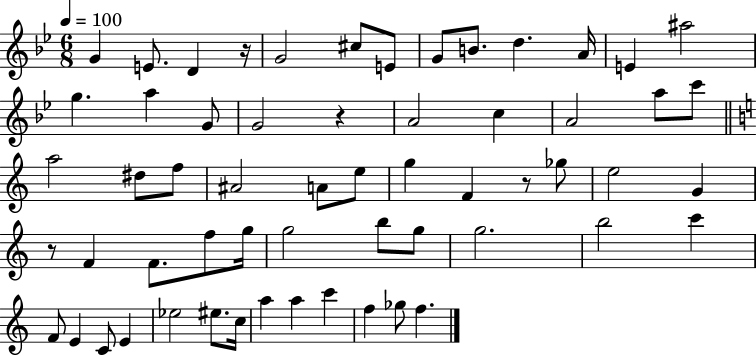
G4/q E4/e. D4/q R/s G4/h C#5/e E4/e G4/e B4/e. D5/q. A4/s E4/q A#5/h G5/q. A5/q G4/e G4/h R/q A4/h C5/q A4/h A5/e C6/e A5/h D#5/e F5/e A#4/h A4/e E5/e G5/q F4/q R/e Gb5/e E5/h G4/q R/e F4/q F4/e. F5/e G5/s G5/h B5/e G5/e G5/h. B5/h C6/q F4/e E4/q C4/e E4/q Eb5/h E#5/e. C5/s A5/q A5/q C6/q F5/q Gb5/e F5/q.